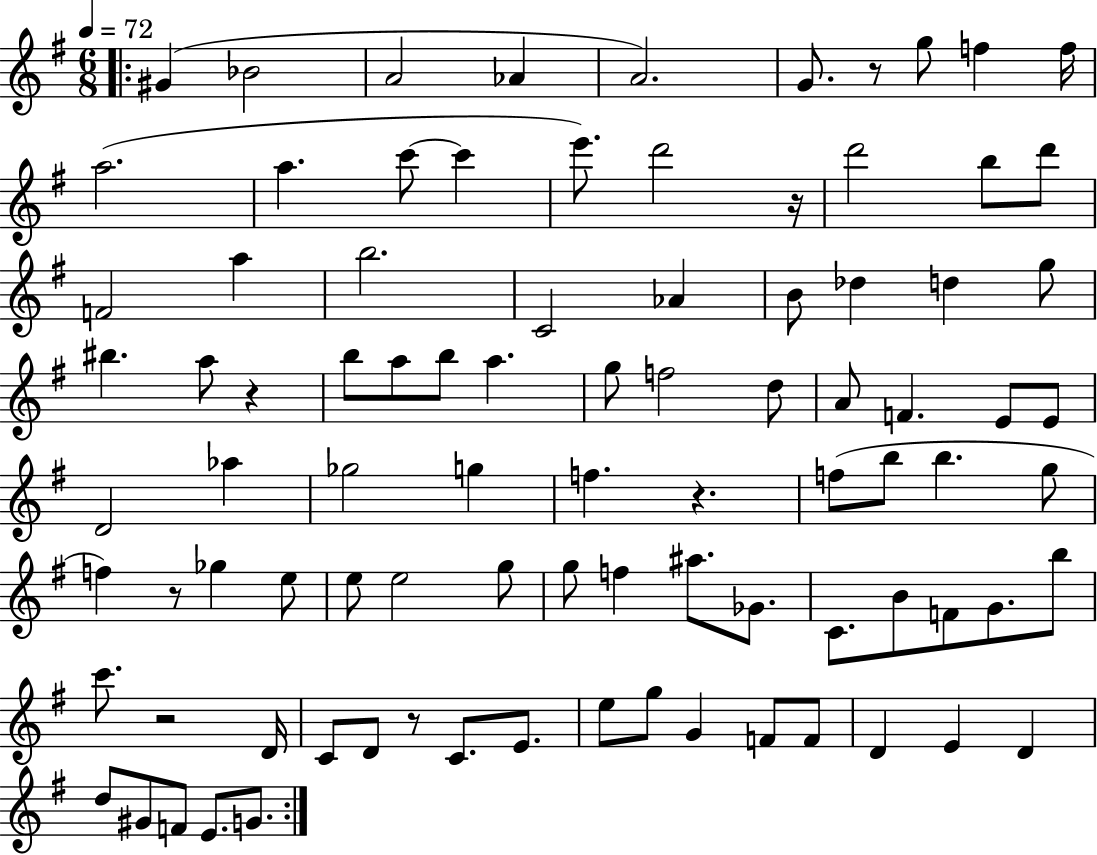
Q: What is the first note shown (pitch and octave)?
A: G#4